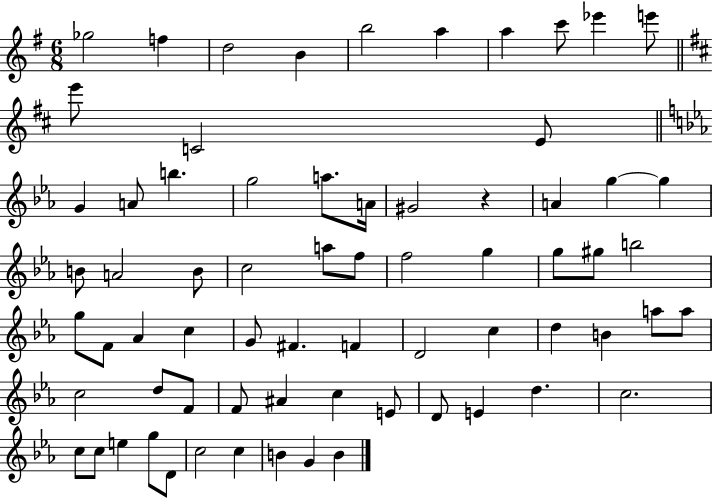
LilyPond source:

{
  \clef treble
  \numericTimeSignature
  \time 6/8
  \key g \major
  ges''2 f''4 | d''2 b'4 | b''2 a''4 | a''4 c'''8 ees'''4 e'''8 | \break \bar "||" \break \key d \major e'''8 c'2 e'8 | \bar "||" \break \key c \minor g'4 a'8 b''4. | g''2 a''8. a'16 | gis'2 r4 | a'4 g''4~ g''4 | \break b'8 a'2 b'8 | c''2 a''8 f''8 | f''2 g''4 | g''8 gis''8 b''2 | \break g''8 f'8 aes'4 c''4 | g'8 fis'4. f'4 | d'2 c''4 | d''4 b'4 a''8 a''8 | \break c''2 d''8 f'8 | f'8 ais'4 c''4 e'8 | d'8 e'4 d''4. | c''2. | \break c''8 c''8 e''4 g''8 d'8 | c''2 c''4 | b'4 g'4 b'4 | \bar "|."
}